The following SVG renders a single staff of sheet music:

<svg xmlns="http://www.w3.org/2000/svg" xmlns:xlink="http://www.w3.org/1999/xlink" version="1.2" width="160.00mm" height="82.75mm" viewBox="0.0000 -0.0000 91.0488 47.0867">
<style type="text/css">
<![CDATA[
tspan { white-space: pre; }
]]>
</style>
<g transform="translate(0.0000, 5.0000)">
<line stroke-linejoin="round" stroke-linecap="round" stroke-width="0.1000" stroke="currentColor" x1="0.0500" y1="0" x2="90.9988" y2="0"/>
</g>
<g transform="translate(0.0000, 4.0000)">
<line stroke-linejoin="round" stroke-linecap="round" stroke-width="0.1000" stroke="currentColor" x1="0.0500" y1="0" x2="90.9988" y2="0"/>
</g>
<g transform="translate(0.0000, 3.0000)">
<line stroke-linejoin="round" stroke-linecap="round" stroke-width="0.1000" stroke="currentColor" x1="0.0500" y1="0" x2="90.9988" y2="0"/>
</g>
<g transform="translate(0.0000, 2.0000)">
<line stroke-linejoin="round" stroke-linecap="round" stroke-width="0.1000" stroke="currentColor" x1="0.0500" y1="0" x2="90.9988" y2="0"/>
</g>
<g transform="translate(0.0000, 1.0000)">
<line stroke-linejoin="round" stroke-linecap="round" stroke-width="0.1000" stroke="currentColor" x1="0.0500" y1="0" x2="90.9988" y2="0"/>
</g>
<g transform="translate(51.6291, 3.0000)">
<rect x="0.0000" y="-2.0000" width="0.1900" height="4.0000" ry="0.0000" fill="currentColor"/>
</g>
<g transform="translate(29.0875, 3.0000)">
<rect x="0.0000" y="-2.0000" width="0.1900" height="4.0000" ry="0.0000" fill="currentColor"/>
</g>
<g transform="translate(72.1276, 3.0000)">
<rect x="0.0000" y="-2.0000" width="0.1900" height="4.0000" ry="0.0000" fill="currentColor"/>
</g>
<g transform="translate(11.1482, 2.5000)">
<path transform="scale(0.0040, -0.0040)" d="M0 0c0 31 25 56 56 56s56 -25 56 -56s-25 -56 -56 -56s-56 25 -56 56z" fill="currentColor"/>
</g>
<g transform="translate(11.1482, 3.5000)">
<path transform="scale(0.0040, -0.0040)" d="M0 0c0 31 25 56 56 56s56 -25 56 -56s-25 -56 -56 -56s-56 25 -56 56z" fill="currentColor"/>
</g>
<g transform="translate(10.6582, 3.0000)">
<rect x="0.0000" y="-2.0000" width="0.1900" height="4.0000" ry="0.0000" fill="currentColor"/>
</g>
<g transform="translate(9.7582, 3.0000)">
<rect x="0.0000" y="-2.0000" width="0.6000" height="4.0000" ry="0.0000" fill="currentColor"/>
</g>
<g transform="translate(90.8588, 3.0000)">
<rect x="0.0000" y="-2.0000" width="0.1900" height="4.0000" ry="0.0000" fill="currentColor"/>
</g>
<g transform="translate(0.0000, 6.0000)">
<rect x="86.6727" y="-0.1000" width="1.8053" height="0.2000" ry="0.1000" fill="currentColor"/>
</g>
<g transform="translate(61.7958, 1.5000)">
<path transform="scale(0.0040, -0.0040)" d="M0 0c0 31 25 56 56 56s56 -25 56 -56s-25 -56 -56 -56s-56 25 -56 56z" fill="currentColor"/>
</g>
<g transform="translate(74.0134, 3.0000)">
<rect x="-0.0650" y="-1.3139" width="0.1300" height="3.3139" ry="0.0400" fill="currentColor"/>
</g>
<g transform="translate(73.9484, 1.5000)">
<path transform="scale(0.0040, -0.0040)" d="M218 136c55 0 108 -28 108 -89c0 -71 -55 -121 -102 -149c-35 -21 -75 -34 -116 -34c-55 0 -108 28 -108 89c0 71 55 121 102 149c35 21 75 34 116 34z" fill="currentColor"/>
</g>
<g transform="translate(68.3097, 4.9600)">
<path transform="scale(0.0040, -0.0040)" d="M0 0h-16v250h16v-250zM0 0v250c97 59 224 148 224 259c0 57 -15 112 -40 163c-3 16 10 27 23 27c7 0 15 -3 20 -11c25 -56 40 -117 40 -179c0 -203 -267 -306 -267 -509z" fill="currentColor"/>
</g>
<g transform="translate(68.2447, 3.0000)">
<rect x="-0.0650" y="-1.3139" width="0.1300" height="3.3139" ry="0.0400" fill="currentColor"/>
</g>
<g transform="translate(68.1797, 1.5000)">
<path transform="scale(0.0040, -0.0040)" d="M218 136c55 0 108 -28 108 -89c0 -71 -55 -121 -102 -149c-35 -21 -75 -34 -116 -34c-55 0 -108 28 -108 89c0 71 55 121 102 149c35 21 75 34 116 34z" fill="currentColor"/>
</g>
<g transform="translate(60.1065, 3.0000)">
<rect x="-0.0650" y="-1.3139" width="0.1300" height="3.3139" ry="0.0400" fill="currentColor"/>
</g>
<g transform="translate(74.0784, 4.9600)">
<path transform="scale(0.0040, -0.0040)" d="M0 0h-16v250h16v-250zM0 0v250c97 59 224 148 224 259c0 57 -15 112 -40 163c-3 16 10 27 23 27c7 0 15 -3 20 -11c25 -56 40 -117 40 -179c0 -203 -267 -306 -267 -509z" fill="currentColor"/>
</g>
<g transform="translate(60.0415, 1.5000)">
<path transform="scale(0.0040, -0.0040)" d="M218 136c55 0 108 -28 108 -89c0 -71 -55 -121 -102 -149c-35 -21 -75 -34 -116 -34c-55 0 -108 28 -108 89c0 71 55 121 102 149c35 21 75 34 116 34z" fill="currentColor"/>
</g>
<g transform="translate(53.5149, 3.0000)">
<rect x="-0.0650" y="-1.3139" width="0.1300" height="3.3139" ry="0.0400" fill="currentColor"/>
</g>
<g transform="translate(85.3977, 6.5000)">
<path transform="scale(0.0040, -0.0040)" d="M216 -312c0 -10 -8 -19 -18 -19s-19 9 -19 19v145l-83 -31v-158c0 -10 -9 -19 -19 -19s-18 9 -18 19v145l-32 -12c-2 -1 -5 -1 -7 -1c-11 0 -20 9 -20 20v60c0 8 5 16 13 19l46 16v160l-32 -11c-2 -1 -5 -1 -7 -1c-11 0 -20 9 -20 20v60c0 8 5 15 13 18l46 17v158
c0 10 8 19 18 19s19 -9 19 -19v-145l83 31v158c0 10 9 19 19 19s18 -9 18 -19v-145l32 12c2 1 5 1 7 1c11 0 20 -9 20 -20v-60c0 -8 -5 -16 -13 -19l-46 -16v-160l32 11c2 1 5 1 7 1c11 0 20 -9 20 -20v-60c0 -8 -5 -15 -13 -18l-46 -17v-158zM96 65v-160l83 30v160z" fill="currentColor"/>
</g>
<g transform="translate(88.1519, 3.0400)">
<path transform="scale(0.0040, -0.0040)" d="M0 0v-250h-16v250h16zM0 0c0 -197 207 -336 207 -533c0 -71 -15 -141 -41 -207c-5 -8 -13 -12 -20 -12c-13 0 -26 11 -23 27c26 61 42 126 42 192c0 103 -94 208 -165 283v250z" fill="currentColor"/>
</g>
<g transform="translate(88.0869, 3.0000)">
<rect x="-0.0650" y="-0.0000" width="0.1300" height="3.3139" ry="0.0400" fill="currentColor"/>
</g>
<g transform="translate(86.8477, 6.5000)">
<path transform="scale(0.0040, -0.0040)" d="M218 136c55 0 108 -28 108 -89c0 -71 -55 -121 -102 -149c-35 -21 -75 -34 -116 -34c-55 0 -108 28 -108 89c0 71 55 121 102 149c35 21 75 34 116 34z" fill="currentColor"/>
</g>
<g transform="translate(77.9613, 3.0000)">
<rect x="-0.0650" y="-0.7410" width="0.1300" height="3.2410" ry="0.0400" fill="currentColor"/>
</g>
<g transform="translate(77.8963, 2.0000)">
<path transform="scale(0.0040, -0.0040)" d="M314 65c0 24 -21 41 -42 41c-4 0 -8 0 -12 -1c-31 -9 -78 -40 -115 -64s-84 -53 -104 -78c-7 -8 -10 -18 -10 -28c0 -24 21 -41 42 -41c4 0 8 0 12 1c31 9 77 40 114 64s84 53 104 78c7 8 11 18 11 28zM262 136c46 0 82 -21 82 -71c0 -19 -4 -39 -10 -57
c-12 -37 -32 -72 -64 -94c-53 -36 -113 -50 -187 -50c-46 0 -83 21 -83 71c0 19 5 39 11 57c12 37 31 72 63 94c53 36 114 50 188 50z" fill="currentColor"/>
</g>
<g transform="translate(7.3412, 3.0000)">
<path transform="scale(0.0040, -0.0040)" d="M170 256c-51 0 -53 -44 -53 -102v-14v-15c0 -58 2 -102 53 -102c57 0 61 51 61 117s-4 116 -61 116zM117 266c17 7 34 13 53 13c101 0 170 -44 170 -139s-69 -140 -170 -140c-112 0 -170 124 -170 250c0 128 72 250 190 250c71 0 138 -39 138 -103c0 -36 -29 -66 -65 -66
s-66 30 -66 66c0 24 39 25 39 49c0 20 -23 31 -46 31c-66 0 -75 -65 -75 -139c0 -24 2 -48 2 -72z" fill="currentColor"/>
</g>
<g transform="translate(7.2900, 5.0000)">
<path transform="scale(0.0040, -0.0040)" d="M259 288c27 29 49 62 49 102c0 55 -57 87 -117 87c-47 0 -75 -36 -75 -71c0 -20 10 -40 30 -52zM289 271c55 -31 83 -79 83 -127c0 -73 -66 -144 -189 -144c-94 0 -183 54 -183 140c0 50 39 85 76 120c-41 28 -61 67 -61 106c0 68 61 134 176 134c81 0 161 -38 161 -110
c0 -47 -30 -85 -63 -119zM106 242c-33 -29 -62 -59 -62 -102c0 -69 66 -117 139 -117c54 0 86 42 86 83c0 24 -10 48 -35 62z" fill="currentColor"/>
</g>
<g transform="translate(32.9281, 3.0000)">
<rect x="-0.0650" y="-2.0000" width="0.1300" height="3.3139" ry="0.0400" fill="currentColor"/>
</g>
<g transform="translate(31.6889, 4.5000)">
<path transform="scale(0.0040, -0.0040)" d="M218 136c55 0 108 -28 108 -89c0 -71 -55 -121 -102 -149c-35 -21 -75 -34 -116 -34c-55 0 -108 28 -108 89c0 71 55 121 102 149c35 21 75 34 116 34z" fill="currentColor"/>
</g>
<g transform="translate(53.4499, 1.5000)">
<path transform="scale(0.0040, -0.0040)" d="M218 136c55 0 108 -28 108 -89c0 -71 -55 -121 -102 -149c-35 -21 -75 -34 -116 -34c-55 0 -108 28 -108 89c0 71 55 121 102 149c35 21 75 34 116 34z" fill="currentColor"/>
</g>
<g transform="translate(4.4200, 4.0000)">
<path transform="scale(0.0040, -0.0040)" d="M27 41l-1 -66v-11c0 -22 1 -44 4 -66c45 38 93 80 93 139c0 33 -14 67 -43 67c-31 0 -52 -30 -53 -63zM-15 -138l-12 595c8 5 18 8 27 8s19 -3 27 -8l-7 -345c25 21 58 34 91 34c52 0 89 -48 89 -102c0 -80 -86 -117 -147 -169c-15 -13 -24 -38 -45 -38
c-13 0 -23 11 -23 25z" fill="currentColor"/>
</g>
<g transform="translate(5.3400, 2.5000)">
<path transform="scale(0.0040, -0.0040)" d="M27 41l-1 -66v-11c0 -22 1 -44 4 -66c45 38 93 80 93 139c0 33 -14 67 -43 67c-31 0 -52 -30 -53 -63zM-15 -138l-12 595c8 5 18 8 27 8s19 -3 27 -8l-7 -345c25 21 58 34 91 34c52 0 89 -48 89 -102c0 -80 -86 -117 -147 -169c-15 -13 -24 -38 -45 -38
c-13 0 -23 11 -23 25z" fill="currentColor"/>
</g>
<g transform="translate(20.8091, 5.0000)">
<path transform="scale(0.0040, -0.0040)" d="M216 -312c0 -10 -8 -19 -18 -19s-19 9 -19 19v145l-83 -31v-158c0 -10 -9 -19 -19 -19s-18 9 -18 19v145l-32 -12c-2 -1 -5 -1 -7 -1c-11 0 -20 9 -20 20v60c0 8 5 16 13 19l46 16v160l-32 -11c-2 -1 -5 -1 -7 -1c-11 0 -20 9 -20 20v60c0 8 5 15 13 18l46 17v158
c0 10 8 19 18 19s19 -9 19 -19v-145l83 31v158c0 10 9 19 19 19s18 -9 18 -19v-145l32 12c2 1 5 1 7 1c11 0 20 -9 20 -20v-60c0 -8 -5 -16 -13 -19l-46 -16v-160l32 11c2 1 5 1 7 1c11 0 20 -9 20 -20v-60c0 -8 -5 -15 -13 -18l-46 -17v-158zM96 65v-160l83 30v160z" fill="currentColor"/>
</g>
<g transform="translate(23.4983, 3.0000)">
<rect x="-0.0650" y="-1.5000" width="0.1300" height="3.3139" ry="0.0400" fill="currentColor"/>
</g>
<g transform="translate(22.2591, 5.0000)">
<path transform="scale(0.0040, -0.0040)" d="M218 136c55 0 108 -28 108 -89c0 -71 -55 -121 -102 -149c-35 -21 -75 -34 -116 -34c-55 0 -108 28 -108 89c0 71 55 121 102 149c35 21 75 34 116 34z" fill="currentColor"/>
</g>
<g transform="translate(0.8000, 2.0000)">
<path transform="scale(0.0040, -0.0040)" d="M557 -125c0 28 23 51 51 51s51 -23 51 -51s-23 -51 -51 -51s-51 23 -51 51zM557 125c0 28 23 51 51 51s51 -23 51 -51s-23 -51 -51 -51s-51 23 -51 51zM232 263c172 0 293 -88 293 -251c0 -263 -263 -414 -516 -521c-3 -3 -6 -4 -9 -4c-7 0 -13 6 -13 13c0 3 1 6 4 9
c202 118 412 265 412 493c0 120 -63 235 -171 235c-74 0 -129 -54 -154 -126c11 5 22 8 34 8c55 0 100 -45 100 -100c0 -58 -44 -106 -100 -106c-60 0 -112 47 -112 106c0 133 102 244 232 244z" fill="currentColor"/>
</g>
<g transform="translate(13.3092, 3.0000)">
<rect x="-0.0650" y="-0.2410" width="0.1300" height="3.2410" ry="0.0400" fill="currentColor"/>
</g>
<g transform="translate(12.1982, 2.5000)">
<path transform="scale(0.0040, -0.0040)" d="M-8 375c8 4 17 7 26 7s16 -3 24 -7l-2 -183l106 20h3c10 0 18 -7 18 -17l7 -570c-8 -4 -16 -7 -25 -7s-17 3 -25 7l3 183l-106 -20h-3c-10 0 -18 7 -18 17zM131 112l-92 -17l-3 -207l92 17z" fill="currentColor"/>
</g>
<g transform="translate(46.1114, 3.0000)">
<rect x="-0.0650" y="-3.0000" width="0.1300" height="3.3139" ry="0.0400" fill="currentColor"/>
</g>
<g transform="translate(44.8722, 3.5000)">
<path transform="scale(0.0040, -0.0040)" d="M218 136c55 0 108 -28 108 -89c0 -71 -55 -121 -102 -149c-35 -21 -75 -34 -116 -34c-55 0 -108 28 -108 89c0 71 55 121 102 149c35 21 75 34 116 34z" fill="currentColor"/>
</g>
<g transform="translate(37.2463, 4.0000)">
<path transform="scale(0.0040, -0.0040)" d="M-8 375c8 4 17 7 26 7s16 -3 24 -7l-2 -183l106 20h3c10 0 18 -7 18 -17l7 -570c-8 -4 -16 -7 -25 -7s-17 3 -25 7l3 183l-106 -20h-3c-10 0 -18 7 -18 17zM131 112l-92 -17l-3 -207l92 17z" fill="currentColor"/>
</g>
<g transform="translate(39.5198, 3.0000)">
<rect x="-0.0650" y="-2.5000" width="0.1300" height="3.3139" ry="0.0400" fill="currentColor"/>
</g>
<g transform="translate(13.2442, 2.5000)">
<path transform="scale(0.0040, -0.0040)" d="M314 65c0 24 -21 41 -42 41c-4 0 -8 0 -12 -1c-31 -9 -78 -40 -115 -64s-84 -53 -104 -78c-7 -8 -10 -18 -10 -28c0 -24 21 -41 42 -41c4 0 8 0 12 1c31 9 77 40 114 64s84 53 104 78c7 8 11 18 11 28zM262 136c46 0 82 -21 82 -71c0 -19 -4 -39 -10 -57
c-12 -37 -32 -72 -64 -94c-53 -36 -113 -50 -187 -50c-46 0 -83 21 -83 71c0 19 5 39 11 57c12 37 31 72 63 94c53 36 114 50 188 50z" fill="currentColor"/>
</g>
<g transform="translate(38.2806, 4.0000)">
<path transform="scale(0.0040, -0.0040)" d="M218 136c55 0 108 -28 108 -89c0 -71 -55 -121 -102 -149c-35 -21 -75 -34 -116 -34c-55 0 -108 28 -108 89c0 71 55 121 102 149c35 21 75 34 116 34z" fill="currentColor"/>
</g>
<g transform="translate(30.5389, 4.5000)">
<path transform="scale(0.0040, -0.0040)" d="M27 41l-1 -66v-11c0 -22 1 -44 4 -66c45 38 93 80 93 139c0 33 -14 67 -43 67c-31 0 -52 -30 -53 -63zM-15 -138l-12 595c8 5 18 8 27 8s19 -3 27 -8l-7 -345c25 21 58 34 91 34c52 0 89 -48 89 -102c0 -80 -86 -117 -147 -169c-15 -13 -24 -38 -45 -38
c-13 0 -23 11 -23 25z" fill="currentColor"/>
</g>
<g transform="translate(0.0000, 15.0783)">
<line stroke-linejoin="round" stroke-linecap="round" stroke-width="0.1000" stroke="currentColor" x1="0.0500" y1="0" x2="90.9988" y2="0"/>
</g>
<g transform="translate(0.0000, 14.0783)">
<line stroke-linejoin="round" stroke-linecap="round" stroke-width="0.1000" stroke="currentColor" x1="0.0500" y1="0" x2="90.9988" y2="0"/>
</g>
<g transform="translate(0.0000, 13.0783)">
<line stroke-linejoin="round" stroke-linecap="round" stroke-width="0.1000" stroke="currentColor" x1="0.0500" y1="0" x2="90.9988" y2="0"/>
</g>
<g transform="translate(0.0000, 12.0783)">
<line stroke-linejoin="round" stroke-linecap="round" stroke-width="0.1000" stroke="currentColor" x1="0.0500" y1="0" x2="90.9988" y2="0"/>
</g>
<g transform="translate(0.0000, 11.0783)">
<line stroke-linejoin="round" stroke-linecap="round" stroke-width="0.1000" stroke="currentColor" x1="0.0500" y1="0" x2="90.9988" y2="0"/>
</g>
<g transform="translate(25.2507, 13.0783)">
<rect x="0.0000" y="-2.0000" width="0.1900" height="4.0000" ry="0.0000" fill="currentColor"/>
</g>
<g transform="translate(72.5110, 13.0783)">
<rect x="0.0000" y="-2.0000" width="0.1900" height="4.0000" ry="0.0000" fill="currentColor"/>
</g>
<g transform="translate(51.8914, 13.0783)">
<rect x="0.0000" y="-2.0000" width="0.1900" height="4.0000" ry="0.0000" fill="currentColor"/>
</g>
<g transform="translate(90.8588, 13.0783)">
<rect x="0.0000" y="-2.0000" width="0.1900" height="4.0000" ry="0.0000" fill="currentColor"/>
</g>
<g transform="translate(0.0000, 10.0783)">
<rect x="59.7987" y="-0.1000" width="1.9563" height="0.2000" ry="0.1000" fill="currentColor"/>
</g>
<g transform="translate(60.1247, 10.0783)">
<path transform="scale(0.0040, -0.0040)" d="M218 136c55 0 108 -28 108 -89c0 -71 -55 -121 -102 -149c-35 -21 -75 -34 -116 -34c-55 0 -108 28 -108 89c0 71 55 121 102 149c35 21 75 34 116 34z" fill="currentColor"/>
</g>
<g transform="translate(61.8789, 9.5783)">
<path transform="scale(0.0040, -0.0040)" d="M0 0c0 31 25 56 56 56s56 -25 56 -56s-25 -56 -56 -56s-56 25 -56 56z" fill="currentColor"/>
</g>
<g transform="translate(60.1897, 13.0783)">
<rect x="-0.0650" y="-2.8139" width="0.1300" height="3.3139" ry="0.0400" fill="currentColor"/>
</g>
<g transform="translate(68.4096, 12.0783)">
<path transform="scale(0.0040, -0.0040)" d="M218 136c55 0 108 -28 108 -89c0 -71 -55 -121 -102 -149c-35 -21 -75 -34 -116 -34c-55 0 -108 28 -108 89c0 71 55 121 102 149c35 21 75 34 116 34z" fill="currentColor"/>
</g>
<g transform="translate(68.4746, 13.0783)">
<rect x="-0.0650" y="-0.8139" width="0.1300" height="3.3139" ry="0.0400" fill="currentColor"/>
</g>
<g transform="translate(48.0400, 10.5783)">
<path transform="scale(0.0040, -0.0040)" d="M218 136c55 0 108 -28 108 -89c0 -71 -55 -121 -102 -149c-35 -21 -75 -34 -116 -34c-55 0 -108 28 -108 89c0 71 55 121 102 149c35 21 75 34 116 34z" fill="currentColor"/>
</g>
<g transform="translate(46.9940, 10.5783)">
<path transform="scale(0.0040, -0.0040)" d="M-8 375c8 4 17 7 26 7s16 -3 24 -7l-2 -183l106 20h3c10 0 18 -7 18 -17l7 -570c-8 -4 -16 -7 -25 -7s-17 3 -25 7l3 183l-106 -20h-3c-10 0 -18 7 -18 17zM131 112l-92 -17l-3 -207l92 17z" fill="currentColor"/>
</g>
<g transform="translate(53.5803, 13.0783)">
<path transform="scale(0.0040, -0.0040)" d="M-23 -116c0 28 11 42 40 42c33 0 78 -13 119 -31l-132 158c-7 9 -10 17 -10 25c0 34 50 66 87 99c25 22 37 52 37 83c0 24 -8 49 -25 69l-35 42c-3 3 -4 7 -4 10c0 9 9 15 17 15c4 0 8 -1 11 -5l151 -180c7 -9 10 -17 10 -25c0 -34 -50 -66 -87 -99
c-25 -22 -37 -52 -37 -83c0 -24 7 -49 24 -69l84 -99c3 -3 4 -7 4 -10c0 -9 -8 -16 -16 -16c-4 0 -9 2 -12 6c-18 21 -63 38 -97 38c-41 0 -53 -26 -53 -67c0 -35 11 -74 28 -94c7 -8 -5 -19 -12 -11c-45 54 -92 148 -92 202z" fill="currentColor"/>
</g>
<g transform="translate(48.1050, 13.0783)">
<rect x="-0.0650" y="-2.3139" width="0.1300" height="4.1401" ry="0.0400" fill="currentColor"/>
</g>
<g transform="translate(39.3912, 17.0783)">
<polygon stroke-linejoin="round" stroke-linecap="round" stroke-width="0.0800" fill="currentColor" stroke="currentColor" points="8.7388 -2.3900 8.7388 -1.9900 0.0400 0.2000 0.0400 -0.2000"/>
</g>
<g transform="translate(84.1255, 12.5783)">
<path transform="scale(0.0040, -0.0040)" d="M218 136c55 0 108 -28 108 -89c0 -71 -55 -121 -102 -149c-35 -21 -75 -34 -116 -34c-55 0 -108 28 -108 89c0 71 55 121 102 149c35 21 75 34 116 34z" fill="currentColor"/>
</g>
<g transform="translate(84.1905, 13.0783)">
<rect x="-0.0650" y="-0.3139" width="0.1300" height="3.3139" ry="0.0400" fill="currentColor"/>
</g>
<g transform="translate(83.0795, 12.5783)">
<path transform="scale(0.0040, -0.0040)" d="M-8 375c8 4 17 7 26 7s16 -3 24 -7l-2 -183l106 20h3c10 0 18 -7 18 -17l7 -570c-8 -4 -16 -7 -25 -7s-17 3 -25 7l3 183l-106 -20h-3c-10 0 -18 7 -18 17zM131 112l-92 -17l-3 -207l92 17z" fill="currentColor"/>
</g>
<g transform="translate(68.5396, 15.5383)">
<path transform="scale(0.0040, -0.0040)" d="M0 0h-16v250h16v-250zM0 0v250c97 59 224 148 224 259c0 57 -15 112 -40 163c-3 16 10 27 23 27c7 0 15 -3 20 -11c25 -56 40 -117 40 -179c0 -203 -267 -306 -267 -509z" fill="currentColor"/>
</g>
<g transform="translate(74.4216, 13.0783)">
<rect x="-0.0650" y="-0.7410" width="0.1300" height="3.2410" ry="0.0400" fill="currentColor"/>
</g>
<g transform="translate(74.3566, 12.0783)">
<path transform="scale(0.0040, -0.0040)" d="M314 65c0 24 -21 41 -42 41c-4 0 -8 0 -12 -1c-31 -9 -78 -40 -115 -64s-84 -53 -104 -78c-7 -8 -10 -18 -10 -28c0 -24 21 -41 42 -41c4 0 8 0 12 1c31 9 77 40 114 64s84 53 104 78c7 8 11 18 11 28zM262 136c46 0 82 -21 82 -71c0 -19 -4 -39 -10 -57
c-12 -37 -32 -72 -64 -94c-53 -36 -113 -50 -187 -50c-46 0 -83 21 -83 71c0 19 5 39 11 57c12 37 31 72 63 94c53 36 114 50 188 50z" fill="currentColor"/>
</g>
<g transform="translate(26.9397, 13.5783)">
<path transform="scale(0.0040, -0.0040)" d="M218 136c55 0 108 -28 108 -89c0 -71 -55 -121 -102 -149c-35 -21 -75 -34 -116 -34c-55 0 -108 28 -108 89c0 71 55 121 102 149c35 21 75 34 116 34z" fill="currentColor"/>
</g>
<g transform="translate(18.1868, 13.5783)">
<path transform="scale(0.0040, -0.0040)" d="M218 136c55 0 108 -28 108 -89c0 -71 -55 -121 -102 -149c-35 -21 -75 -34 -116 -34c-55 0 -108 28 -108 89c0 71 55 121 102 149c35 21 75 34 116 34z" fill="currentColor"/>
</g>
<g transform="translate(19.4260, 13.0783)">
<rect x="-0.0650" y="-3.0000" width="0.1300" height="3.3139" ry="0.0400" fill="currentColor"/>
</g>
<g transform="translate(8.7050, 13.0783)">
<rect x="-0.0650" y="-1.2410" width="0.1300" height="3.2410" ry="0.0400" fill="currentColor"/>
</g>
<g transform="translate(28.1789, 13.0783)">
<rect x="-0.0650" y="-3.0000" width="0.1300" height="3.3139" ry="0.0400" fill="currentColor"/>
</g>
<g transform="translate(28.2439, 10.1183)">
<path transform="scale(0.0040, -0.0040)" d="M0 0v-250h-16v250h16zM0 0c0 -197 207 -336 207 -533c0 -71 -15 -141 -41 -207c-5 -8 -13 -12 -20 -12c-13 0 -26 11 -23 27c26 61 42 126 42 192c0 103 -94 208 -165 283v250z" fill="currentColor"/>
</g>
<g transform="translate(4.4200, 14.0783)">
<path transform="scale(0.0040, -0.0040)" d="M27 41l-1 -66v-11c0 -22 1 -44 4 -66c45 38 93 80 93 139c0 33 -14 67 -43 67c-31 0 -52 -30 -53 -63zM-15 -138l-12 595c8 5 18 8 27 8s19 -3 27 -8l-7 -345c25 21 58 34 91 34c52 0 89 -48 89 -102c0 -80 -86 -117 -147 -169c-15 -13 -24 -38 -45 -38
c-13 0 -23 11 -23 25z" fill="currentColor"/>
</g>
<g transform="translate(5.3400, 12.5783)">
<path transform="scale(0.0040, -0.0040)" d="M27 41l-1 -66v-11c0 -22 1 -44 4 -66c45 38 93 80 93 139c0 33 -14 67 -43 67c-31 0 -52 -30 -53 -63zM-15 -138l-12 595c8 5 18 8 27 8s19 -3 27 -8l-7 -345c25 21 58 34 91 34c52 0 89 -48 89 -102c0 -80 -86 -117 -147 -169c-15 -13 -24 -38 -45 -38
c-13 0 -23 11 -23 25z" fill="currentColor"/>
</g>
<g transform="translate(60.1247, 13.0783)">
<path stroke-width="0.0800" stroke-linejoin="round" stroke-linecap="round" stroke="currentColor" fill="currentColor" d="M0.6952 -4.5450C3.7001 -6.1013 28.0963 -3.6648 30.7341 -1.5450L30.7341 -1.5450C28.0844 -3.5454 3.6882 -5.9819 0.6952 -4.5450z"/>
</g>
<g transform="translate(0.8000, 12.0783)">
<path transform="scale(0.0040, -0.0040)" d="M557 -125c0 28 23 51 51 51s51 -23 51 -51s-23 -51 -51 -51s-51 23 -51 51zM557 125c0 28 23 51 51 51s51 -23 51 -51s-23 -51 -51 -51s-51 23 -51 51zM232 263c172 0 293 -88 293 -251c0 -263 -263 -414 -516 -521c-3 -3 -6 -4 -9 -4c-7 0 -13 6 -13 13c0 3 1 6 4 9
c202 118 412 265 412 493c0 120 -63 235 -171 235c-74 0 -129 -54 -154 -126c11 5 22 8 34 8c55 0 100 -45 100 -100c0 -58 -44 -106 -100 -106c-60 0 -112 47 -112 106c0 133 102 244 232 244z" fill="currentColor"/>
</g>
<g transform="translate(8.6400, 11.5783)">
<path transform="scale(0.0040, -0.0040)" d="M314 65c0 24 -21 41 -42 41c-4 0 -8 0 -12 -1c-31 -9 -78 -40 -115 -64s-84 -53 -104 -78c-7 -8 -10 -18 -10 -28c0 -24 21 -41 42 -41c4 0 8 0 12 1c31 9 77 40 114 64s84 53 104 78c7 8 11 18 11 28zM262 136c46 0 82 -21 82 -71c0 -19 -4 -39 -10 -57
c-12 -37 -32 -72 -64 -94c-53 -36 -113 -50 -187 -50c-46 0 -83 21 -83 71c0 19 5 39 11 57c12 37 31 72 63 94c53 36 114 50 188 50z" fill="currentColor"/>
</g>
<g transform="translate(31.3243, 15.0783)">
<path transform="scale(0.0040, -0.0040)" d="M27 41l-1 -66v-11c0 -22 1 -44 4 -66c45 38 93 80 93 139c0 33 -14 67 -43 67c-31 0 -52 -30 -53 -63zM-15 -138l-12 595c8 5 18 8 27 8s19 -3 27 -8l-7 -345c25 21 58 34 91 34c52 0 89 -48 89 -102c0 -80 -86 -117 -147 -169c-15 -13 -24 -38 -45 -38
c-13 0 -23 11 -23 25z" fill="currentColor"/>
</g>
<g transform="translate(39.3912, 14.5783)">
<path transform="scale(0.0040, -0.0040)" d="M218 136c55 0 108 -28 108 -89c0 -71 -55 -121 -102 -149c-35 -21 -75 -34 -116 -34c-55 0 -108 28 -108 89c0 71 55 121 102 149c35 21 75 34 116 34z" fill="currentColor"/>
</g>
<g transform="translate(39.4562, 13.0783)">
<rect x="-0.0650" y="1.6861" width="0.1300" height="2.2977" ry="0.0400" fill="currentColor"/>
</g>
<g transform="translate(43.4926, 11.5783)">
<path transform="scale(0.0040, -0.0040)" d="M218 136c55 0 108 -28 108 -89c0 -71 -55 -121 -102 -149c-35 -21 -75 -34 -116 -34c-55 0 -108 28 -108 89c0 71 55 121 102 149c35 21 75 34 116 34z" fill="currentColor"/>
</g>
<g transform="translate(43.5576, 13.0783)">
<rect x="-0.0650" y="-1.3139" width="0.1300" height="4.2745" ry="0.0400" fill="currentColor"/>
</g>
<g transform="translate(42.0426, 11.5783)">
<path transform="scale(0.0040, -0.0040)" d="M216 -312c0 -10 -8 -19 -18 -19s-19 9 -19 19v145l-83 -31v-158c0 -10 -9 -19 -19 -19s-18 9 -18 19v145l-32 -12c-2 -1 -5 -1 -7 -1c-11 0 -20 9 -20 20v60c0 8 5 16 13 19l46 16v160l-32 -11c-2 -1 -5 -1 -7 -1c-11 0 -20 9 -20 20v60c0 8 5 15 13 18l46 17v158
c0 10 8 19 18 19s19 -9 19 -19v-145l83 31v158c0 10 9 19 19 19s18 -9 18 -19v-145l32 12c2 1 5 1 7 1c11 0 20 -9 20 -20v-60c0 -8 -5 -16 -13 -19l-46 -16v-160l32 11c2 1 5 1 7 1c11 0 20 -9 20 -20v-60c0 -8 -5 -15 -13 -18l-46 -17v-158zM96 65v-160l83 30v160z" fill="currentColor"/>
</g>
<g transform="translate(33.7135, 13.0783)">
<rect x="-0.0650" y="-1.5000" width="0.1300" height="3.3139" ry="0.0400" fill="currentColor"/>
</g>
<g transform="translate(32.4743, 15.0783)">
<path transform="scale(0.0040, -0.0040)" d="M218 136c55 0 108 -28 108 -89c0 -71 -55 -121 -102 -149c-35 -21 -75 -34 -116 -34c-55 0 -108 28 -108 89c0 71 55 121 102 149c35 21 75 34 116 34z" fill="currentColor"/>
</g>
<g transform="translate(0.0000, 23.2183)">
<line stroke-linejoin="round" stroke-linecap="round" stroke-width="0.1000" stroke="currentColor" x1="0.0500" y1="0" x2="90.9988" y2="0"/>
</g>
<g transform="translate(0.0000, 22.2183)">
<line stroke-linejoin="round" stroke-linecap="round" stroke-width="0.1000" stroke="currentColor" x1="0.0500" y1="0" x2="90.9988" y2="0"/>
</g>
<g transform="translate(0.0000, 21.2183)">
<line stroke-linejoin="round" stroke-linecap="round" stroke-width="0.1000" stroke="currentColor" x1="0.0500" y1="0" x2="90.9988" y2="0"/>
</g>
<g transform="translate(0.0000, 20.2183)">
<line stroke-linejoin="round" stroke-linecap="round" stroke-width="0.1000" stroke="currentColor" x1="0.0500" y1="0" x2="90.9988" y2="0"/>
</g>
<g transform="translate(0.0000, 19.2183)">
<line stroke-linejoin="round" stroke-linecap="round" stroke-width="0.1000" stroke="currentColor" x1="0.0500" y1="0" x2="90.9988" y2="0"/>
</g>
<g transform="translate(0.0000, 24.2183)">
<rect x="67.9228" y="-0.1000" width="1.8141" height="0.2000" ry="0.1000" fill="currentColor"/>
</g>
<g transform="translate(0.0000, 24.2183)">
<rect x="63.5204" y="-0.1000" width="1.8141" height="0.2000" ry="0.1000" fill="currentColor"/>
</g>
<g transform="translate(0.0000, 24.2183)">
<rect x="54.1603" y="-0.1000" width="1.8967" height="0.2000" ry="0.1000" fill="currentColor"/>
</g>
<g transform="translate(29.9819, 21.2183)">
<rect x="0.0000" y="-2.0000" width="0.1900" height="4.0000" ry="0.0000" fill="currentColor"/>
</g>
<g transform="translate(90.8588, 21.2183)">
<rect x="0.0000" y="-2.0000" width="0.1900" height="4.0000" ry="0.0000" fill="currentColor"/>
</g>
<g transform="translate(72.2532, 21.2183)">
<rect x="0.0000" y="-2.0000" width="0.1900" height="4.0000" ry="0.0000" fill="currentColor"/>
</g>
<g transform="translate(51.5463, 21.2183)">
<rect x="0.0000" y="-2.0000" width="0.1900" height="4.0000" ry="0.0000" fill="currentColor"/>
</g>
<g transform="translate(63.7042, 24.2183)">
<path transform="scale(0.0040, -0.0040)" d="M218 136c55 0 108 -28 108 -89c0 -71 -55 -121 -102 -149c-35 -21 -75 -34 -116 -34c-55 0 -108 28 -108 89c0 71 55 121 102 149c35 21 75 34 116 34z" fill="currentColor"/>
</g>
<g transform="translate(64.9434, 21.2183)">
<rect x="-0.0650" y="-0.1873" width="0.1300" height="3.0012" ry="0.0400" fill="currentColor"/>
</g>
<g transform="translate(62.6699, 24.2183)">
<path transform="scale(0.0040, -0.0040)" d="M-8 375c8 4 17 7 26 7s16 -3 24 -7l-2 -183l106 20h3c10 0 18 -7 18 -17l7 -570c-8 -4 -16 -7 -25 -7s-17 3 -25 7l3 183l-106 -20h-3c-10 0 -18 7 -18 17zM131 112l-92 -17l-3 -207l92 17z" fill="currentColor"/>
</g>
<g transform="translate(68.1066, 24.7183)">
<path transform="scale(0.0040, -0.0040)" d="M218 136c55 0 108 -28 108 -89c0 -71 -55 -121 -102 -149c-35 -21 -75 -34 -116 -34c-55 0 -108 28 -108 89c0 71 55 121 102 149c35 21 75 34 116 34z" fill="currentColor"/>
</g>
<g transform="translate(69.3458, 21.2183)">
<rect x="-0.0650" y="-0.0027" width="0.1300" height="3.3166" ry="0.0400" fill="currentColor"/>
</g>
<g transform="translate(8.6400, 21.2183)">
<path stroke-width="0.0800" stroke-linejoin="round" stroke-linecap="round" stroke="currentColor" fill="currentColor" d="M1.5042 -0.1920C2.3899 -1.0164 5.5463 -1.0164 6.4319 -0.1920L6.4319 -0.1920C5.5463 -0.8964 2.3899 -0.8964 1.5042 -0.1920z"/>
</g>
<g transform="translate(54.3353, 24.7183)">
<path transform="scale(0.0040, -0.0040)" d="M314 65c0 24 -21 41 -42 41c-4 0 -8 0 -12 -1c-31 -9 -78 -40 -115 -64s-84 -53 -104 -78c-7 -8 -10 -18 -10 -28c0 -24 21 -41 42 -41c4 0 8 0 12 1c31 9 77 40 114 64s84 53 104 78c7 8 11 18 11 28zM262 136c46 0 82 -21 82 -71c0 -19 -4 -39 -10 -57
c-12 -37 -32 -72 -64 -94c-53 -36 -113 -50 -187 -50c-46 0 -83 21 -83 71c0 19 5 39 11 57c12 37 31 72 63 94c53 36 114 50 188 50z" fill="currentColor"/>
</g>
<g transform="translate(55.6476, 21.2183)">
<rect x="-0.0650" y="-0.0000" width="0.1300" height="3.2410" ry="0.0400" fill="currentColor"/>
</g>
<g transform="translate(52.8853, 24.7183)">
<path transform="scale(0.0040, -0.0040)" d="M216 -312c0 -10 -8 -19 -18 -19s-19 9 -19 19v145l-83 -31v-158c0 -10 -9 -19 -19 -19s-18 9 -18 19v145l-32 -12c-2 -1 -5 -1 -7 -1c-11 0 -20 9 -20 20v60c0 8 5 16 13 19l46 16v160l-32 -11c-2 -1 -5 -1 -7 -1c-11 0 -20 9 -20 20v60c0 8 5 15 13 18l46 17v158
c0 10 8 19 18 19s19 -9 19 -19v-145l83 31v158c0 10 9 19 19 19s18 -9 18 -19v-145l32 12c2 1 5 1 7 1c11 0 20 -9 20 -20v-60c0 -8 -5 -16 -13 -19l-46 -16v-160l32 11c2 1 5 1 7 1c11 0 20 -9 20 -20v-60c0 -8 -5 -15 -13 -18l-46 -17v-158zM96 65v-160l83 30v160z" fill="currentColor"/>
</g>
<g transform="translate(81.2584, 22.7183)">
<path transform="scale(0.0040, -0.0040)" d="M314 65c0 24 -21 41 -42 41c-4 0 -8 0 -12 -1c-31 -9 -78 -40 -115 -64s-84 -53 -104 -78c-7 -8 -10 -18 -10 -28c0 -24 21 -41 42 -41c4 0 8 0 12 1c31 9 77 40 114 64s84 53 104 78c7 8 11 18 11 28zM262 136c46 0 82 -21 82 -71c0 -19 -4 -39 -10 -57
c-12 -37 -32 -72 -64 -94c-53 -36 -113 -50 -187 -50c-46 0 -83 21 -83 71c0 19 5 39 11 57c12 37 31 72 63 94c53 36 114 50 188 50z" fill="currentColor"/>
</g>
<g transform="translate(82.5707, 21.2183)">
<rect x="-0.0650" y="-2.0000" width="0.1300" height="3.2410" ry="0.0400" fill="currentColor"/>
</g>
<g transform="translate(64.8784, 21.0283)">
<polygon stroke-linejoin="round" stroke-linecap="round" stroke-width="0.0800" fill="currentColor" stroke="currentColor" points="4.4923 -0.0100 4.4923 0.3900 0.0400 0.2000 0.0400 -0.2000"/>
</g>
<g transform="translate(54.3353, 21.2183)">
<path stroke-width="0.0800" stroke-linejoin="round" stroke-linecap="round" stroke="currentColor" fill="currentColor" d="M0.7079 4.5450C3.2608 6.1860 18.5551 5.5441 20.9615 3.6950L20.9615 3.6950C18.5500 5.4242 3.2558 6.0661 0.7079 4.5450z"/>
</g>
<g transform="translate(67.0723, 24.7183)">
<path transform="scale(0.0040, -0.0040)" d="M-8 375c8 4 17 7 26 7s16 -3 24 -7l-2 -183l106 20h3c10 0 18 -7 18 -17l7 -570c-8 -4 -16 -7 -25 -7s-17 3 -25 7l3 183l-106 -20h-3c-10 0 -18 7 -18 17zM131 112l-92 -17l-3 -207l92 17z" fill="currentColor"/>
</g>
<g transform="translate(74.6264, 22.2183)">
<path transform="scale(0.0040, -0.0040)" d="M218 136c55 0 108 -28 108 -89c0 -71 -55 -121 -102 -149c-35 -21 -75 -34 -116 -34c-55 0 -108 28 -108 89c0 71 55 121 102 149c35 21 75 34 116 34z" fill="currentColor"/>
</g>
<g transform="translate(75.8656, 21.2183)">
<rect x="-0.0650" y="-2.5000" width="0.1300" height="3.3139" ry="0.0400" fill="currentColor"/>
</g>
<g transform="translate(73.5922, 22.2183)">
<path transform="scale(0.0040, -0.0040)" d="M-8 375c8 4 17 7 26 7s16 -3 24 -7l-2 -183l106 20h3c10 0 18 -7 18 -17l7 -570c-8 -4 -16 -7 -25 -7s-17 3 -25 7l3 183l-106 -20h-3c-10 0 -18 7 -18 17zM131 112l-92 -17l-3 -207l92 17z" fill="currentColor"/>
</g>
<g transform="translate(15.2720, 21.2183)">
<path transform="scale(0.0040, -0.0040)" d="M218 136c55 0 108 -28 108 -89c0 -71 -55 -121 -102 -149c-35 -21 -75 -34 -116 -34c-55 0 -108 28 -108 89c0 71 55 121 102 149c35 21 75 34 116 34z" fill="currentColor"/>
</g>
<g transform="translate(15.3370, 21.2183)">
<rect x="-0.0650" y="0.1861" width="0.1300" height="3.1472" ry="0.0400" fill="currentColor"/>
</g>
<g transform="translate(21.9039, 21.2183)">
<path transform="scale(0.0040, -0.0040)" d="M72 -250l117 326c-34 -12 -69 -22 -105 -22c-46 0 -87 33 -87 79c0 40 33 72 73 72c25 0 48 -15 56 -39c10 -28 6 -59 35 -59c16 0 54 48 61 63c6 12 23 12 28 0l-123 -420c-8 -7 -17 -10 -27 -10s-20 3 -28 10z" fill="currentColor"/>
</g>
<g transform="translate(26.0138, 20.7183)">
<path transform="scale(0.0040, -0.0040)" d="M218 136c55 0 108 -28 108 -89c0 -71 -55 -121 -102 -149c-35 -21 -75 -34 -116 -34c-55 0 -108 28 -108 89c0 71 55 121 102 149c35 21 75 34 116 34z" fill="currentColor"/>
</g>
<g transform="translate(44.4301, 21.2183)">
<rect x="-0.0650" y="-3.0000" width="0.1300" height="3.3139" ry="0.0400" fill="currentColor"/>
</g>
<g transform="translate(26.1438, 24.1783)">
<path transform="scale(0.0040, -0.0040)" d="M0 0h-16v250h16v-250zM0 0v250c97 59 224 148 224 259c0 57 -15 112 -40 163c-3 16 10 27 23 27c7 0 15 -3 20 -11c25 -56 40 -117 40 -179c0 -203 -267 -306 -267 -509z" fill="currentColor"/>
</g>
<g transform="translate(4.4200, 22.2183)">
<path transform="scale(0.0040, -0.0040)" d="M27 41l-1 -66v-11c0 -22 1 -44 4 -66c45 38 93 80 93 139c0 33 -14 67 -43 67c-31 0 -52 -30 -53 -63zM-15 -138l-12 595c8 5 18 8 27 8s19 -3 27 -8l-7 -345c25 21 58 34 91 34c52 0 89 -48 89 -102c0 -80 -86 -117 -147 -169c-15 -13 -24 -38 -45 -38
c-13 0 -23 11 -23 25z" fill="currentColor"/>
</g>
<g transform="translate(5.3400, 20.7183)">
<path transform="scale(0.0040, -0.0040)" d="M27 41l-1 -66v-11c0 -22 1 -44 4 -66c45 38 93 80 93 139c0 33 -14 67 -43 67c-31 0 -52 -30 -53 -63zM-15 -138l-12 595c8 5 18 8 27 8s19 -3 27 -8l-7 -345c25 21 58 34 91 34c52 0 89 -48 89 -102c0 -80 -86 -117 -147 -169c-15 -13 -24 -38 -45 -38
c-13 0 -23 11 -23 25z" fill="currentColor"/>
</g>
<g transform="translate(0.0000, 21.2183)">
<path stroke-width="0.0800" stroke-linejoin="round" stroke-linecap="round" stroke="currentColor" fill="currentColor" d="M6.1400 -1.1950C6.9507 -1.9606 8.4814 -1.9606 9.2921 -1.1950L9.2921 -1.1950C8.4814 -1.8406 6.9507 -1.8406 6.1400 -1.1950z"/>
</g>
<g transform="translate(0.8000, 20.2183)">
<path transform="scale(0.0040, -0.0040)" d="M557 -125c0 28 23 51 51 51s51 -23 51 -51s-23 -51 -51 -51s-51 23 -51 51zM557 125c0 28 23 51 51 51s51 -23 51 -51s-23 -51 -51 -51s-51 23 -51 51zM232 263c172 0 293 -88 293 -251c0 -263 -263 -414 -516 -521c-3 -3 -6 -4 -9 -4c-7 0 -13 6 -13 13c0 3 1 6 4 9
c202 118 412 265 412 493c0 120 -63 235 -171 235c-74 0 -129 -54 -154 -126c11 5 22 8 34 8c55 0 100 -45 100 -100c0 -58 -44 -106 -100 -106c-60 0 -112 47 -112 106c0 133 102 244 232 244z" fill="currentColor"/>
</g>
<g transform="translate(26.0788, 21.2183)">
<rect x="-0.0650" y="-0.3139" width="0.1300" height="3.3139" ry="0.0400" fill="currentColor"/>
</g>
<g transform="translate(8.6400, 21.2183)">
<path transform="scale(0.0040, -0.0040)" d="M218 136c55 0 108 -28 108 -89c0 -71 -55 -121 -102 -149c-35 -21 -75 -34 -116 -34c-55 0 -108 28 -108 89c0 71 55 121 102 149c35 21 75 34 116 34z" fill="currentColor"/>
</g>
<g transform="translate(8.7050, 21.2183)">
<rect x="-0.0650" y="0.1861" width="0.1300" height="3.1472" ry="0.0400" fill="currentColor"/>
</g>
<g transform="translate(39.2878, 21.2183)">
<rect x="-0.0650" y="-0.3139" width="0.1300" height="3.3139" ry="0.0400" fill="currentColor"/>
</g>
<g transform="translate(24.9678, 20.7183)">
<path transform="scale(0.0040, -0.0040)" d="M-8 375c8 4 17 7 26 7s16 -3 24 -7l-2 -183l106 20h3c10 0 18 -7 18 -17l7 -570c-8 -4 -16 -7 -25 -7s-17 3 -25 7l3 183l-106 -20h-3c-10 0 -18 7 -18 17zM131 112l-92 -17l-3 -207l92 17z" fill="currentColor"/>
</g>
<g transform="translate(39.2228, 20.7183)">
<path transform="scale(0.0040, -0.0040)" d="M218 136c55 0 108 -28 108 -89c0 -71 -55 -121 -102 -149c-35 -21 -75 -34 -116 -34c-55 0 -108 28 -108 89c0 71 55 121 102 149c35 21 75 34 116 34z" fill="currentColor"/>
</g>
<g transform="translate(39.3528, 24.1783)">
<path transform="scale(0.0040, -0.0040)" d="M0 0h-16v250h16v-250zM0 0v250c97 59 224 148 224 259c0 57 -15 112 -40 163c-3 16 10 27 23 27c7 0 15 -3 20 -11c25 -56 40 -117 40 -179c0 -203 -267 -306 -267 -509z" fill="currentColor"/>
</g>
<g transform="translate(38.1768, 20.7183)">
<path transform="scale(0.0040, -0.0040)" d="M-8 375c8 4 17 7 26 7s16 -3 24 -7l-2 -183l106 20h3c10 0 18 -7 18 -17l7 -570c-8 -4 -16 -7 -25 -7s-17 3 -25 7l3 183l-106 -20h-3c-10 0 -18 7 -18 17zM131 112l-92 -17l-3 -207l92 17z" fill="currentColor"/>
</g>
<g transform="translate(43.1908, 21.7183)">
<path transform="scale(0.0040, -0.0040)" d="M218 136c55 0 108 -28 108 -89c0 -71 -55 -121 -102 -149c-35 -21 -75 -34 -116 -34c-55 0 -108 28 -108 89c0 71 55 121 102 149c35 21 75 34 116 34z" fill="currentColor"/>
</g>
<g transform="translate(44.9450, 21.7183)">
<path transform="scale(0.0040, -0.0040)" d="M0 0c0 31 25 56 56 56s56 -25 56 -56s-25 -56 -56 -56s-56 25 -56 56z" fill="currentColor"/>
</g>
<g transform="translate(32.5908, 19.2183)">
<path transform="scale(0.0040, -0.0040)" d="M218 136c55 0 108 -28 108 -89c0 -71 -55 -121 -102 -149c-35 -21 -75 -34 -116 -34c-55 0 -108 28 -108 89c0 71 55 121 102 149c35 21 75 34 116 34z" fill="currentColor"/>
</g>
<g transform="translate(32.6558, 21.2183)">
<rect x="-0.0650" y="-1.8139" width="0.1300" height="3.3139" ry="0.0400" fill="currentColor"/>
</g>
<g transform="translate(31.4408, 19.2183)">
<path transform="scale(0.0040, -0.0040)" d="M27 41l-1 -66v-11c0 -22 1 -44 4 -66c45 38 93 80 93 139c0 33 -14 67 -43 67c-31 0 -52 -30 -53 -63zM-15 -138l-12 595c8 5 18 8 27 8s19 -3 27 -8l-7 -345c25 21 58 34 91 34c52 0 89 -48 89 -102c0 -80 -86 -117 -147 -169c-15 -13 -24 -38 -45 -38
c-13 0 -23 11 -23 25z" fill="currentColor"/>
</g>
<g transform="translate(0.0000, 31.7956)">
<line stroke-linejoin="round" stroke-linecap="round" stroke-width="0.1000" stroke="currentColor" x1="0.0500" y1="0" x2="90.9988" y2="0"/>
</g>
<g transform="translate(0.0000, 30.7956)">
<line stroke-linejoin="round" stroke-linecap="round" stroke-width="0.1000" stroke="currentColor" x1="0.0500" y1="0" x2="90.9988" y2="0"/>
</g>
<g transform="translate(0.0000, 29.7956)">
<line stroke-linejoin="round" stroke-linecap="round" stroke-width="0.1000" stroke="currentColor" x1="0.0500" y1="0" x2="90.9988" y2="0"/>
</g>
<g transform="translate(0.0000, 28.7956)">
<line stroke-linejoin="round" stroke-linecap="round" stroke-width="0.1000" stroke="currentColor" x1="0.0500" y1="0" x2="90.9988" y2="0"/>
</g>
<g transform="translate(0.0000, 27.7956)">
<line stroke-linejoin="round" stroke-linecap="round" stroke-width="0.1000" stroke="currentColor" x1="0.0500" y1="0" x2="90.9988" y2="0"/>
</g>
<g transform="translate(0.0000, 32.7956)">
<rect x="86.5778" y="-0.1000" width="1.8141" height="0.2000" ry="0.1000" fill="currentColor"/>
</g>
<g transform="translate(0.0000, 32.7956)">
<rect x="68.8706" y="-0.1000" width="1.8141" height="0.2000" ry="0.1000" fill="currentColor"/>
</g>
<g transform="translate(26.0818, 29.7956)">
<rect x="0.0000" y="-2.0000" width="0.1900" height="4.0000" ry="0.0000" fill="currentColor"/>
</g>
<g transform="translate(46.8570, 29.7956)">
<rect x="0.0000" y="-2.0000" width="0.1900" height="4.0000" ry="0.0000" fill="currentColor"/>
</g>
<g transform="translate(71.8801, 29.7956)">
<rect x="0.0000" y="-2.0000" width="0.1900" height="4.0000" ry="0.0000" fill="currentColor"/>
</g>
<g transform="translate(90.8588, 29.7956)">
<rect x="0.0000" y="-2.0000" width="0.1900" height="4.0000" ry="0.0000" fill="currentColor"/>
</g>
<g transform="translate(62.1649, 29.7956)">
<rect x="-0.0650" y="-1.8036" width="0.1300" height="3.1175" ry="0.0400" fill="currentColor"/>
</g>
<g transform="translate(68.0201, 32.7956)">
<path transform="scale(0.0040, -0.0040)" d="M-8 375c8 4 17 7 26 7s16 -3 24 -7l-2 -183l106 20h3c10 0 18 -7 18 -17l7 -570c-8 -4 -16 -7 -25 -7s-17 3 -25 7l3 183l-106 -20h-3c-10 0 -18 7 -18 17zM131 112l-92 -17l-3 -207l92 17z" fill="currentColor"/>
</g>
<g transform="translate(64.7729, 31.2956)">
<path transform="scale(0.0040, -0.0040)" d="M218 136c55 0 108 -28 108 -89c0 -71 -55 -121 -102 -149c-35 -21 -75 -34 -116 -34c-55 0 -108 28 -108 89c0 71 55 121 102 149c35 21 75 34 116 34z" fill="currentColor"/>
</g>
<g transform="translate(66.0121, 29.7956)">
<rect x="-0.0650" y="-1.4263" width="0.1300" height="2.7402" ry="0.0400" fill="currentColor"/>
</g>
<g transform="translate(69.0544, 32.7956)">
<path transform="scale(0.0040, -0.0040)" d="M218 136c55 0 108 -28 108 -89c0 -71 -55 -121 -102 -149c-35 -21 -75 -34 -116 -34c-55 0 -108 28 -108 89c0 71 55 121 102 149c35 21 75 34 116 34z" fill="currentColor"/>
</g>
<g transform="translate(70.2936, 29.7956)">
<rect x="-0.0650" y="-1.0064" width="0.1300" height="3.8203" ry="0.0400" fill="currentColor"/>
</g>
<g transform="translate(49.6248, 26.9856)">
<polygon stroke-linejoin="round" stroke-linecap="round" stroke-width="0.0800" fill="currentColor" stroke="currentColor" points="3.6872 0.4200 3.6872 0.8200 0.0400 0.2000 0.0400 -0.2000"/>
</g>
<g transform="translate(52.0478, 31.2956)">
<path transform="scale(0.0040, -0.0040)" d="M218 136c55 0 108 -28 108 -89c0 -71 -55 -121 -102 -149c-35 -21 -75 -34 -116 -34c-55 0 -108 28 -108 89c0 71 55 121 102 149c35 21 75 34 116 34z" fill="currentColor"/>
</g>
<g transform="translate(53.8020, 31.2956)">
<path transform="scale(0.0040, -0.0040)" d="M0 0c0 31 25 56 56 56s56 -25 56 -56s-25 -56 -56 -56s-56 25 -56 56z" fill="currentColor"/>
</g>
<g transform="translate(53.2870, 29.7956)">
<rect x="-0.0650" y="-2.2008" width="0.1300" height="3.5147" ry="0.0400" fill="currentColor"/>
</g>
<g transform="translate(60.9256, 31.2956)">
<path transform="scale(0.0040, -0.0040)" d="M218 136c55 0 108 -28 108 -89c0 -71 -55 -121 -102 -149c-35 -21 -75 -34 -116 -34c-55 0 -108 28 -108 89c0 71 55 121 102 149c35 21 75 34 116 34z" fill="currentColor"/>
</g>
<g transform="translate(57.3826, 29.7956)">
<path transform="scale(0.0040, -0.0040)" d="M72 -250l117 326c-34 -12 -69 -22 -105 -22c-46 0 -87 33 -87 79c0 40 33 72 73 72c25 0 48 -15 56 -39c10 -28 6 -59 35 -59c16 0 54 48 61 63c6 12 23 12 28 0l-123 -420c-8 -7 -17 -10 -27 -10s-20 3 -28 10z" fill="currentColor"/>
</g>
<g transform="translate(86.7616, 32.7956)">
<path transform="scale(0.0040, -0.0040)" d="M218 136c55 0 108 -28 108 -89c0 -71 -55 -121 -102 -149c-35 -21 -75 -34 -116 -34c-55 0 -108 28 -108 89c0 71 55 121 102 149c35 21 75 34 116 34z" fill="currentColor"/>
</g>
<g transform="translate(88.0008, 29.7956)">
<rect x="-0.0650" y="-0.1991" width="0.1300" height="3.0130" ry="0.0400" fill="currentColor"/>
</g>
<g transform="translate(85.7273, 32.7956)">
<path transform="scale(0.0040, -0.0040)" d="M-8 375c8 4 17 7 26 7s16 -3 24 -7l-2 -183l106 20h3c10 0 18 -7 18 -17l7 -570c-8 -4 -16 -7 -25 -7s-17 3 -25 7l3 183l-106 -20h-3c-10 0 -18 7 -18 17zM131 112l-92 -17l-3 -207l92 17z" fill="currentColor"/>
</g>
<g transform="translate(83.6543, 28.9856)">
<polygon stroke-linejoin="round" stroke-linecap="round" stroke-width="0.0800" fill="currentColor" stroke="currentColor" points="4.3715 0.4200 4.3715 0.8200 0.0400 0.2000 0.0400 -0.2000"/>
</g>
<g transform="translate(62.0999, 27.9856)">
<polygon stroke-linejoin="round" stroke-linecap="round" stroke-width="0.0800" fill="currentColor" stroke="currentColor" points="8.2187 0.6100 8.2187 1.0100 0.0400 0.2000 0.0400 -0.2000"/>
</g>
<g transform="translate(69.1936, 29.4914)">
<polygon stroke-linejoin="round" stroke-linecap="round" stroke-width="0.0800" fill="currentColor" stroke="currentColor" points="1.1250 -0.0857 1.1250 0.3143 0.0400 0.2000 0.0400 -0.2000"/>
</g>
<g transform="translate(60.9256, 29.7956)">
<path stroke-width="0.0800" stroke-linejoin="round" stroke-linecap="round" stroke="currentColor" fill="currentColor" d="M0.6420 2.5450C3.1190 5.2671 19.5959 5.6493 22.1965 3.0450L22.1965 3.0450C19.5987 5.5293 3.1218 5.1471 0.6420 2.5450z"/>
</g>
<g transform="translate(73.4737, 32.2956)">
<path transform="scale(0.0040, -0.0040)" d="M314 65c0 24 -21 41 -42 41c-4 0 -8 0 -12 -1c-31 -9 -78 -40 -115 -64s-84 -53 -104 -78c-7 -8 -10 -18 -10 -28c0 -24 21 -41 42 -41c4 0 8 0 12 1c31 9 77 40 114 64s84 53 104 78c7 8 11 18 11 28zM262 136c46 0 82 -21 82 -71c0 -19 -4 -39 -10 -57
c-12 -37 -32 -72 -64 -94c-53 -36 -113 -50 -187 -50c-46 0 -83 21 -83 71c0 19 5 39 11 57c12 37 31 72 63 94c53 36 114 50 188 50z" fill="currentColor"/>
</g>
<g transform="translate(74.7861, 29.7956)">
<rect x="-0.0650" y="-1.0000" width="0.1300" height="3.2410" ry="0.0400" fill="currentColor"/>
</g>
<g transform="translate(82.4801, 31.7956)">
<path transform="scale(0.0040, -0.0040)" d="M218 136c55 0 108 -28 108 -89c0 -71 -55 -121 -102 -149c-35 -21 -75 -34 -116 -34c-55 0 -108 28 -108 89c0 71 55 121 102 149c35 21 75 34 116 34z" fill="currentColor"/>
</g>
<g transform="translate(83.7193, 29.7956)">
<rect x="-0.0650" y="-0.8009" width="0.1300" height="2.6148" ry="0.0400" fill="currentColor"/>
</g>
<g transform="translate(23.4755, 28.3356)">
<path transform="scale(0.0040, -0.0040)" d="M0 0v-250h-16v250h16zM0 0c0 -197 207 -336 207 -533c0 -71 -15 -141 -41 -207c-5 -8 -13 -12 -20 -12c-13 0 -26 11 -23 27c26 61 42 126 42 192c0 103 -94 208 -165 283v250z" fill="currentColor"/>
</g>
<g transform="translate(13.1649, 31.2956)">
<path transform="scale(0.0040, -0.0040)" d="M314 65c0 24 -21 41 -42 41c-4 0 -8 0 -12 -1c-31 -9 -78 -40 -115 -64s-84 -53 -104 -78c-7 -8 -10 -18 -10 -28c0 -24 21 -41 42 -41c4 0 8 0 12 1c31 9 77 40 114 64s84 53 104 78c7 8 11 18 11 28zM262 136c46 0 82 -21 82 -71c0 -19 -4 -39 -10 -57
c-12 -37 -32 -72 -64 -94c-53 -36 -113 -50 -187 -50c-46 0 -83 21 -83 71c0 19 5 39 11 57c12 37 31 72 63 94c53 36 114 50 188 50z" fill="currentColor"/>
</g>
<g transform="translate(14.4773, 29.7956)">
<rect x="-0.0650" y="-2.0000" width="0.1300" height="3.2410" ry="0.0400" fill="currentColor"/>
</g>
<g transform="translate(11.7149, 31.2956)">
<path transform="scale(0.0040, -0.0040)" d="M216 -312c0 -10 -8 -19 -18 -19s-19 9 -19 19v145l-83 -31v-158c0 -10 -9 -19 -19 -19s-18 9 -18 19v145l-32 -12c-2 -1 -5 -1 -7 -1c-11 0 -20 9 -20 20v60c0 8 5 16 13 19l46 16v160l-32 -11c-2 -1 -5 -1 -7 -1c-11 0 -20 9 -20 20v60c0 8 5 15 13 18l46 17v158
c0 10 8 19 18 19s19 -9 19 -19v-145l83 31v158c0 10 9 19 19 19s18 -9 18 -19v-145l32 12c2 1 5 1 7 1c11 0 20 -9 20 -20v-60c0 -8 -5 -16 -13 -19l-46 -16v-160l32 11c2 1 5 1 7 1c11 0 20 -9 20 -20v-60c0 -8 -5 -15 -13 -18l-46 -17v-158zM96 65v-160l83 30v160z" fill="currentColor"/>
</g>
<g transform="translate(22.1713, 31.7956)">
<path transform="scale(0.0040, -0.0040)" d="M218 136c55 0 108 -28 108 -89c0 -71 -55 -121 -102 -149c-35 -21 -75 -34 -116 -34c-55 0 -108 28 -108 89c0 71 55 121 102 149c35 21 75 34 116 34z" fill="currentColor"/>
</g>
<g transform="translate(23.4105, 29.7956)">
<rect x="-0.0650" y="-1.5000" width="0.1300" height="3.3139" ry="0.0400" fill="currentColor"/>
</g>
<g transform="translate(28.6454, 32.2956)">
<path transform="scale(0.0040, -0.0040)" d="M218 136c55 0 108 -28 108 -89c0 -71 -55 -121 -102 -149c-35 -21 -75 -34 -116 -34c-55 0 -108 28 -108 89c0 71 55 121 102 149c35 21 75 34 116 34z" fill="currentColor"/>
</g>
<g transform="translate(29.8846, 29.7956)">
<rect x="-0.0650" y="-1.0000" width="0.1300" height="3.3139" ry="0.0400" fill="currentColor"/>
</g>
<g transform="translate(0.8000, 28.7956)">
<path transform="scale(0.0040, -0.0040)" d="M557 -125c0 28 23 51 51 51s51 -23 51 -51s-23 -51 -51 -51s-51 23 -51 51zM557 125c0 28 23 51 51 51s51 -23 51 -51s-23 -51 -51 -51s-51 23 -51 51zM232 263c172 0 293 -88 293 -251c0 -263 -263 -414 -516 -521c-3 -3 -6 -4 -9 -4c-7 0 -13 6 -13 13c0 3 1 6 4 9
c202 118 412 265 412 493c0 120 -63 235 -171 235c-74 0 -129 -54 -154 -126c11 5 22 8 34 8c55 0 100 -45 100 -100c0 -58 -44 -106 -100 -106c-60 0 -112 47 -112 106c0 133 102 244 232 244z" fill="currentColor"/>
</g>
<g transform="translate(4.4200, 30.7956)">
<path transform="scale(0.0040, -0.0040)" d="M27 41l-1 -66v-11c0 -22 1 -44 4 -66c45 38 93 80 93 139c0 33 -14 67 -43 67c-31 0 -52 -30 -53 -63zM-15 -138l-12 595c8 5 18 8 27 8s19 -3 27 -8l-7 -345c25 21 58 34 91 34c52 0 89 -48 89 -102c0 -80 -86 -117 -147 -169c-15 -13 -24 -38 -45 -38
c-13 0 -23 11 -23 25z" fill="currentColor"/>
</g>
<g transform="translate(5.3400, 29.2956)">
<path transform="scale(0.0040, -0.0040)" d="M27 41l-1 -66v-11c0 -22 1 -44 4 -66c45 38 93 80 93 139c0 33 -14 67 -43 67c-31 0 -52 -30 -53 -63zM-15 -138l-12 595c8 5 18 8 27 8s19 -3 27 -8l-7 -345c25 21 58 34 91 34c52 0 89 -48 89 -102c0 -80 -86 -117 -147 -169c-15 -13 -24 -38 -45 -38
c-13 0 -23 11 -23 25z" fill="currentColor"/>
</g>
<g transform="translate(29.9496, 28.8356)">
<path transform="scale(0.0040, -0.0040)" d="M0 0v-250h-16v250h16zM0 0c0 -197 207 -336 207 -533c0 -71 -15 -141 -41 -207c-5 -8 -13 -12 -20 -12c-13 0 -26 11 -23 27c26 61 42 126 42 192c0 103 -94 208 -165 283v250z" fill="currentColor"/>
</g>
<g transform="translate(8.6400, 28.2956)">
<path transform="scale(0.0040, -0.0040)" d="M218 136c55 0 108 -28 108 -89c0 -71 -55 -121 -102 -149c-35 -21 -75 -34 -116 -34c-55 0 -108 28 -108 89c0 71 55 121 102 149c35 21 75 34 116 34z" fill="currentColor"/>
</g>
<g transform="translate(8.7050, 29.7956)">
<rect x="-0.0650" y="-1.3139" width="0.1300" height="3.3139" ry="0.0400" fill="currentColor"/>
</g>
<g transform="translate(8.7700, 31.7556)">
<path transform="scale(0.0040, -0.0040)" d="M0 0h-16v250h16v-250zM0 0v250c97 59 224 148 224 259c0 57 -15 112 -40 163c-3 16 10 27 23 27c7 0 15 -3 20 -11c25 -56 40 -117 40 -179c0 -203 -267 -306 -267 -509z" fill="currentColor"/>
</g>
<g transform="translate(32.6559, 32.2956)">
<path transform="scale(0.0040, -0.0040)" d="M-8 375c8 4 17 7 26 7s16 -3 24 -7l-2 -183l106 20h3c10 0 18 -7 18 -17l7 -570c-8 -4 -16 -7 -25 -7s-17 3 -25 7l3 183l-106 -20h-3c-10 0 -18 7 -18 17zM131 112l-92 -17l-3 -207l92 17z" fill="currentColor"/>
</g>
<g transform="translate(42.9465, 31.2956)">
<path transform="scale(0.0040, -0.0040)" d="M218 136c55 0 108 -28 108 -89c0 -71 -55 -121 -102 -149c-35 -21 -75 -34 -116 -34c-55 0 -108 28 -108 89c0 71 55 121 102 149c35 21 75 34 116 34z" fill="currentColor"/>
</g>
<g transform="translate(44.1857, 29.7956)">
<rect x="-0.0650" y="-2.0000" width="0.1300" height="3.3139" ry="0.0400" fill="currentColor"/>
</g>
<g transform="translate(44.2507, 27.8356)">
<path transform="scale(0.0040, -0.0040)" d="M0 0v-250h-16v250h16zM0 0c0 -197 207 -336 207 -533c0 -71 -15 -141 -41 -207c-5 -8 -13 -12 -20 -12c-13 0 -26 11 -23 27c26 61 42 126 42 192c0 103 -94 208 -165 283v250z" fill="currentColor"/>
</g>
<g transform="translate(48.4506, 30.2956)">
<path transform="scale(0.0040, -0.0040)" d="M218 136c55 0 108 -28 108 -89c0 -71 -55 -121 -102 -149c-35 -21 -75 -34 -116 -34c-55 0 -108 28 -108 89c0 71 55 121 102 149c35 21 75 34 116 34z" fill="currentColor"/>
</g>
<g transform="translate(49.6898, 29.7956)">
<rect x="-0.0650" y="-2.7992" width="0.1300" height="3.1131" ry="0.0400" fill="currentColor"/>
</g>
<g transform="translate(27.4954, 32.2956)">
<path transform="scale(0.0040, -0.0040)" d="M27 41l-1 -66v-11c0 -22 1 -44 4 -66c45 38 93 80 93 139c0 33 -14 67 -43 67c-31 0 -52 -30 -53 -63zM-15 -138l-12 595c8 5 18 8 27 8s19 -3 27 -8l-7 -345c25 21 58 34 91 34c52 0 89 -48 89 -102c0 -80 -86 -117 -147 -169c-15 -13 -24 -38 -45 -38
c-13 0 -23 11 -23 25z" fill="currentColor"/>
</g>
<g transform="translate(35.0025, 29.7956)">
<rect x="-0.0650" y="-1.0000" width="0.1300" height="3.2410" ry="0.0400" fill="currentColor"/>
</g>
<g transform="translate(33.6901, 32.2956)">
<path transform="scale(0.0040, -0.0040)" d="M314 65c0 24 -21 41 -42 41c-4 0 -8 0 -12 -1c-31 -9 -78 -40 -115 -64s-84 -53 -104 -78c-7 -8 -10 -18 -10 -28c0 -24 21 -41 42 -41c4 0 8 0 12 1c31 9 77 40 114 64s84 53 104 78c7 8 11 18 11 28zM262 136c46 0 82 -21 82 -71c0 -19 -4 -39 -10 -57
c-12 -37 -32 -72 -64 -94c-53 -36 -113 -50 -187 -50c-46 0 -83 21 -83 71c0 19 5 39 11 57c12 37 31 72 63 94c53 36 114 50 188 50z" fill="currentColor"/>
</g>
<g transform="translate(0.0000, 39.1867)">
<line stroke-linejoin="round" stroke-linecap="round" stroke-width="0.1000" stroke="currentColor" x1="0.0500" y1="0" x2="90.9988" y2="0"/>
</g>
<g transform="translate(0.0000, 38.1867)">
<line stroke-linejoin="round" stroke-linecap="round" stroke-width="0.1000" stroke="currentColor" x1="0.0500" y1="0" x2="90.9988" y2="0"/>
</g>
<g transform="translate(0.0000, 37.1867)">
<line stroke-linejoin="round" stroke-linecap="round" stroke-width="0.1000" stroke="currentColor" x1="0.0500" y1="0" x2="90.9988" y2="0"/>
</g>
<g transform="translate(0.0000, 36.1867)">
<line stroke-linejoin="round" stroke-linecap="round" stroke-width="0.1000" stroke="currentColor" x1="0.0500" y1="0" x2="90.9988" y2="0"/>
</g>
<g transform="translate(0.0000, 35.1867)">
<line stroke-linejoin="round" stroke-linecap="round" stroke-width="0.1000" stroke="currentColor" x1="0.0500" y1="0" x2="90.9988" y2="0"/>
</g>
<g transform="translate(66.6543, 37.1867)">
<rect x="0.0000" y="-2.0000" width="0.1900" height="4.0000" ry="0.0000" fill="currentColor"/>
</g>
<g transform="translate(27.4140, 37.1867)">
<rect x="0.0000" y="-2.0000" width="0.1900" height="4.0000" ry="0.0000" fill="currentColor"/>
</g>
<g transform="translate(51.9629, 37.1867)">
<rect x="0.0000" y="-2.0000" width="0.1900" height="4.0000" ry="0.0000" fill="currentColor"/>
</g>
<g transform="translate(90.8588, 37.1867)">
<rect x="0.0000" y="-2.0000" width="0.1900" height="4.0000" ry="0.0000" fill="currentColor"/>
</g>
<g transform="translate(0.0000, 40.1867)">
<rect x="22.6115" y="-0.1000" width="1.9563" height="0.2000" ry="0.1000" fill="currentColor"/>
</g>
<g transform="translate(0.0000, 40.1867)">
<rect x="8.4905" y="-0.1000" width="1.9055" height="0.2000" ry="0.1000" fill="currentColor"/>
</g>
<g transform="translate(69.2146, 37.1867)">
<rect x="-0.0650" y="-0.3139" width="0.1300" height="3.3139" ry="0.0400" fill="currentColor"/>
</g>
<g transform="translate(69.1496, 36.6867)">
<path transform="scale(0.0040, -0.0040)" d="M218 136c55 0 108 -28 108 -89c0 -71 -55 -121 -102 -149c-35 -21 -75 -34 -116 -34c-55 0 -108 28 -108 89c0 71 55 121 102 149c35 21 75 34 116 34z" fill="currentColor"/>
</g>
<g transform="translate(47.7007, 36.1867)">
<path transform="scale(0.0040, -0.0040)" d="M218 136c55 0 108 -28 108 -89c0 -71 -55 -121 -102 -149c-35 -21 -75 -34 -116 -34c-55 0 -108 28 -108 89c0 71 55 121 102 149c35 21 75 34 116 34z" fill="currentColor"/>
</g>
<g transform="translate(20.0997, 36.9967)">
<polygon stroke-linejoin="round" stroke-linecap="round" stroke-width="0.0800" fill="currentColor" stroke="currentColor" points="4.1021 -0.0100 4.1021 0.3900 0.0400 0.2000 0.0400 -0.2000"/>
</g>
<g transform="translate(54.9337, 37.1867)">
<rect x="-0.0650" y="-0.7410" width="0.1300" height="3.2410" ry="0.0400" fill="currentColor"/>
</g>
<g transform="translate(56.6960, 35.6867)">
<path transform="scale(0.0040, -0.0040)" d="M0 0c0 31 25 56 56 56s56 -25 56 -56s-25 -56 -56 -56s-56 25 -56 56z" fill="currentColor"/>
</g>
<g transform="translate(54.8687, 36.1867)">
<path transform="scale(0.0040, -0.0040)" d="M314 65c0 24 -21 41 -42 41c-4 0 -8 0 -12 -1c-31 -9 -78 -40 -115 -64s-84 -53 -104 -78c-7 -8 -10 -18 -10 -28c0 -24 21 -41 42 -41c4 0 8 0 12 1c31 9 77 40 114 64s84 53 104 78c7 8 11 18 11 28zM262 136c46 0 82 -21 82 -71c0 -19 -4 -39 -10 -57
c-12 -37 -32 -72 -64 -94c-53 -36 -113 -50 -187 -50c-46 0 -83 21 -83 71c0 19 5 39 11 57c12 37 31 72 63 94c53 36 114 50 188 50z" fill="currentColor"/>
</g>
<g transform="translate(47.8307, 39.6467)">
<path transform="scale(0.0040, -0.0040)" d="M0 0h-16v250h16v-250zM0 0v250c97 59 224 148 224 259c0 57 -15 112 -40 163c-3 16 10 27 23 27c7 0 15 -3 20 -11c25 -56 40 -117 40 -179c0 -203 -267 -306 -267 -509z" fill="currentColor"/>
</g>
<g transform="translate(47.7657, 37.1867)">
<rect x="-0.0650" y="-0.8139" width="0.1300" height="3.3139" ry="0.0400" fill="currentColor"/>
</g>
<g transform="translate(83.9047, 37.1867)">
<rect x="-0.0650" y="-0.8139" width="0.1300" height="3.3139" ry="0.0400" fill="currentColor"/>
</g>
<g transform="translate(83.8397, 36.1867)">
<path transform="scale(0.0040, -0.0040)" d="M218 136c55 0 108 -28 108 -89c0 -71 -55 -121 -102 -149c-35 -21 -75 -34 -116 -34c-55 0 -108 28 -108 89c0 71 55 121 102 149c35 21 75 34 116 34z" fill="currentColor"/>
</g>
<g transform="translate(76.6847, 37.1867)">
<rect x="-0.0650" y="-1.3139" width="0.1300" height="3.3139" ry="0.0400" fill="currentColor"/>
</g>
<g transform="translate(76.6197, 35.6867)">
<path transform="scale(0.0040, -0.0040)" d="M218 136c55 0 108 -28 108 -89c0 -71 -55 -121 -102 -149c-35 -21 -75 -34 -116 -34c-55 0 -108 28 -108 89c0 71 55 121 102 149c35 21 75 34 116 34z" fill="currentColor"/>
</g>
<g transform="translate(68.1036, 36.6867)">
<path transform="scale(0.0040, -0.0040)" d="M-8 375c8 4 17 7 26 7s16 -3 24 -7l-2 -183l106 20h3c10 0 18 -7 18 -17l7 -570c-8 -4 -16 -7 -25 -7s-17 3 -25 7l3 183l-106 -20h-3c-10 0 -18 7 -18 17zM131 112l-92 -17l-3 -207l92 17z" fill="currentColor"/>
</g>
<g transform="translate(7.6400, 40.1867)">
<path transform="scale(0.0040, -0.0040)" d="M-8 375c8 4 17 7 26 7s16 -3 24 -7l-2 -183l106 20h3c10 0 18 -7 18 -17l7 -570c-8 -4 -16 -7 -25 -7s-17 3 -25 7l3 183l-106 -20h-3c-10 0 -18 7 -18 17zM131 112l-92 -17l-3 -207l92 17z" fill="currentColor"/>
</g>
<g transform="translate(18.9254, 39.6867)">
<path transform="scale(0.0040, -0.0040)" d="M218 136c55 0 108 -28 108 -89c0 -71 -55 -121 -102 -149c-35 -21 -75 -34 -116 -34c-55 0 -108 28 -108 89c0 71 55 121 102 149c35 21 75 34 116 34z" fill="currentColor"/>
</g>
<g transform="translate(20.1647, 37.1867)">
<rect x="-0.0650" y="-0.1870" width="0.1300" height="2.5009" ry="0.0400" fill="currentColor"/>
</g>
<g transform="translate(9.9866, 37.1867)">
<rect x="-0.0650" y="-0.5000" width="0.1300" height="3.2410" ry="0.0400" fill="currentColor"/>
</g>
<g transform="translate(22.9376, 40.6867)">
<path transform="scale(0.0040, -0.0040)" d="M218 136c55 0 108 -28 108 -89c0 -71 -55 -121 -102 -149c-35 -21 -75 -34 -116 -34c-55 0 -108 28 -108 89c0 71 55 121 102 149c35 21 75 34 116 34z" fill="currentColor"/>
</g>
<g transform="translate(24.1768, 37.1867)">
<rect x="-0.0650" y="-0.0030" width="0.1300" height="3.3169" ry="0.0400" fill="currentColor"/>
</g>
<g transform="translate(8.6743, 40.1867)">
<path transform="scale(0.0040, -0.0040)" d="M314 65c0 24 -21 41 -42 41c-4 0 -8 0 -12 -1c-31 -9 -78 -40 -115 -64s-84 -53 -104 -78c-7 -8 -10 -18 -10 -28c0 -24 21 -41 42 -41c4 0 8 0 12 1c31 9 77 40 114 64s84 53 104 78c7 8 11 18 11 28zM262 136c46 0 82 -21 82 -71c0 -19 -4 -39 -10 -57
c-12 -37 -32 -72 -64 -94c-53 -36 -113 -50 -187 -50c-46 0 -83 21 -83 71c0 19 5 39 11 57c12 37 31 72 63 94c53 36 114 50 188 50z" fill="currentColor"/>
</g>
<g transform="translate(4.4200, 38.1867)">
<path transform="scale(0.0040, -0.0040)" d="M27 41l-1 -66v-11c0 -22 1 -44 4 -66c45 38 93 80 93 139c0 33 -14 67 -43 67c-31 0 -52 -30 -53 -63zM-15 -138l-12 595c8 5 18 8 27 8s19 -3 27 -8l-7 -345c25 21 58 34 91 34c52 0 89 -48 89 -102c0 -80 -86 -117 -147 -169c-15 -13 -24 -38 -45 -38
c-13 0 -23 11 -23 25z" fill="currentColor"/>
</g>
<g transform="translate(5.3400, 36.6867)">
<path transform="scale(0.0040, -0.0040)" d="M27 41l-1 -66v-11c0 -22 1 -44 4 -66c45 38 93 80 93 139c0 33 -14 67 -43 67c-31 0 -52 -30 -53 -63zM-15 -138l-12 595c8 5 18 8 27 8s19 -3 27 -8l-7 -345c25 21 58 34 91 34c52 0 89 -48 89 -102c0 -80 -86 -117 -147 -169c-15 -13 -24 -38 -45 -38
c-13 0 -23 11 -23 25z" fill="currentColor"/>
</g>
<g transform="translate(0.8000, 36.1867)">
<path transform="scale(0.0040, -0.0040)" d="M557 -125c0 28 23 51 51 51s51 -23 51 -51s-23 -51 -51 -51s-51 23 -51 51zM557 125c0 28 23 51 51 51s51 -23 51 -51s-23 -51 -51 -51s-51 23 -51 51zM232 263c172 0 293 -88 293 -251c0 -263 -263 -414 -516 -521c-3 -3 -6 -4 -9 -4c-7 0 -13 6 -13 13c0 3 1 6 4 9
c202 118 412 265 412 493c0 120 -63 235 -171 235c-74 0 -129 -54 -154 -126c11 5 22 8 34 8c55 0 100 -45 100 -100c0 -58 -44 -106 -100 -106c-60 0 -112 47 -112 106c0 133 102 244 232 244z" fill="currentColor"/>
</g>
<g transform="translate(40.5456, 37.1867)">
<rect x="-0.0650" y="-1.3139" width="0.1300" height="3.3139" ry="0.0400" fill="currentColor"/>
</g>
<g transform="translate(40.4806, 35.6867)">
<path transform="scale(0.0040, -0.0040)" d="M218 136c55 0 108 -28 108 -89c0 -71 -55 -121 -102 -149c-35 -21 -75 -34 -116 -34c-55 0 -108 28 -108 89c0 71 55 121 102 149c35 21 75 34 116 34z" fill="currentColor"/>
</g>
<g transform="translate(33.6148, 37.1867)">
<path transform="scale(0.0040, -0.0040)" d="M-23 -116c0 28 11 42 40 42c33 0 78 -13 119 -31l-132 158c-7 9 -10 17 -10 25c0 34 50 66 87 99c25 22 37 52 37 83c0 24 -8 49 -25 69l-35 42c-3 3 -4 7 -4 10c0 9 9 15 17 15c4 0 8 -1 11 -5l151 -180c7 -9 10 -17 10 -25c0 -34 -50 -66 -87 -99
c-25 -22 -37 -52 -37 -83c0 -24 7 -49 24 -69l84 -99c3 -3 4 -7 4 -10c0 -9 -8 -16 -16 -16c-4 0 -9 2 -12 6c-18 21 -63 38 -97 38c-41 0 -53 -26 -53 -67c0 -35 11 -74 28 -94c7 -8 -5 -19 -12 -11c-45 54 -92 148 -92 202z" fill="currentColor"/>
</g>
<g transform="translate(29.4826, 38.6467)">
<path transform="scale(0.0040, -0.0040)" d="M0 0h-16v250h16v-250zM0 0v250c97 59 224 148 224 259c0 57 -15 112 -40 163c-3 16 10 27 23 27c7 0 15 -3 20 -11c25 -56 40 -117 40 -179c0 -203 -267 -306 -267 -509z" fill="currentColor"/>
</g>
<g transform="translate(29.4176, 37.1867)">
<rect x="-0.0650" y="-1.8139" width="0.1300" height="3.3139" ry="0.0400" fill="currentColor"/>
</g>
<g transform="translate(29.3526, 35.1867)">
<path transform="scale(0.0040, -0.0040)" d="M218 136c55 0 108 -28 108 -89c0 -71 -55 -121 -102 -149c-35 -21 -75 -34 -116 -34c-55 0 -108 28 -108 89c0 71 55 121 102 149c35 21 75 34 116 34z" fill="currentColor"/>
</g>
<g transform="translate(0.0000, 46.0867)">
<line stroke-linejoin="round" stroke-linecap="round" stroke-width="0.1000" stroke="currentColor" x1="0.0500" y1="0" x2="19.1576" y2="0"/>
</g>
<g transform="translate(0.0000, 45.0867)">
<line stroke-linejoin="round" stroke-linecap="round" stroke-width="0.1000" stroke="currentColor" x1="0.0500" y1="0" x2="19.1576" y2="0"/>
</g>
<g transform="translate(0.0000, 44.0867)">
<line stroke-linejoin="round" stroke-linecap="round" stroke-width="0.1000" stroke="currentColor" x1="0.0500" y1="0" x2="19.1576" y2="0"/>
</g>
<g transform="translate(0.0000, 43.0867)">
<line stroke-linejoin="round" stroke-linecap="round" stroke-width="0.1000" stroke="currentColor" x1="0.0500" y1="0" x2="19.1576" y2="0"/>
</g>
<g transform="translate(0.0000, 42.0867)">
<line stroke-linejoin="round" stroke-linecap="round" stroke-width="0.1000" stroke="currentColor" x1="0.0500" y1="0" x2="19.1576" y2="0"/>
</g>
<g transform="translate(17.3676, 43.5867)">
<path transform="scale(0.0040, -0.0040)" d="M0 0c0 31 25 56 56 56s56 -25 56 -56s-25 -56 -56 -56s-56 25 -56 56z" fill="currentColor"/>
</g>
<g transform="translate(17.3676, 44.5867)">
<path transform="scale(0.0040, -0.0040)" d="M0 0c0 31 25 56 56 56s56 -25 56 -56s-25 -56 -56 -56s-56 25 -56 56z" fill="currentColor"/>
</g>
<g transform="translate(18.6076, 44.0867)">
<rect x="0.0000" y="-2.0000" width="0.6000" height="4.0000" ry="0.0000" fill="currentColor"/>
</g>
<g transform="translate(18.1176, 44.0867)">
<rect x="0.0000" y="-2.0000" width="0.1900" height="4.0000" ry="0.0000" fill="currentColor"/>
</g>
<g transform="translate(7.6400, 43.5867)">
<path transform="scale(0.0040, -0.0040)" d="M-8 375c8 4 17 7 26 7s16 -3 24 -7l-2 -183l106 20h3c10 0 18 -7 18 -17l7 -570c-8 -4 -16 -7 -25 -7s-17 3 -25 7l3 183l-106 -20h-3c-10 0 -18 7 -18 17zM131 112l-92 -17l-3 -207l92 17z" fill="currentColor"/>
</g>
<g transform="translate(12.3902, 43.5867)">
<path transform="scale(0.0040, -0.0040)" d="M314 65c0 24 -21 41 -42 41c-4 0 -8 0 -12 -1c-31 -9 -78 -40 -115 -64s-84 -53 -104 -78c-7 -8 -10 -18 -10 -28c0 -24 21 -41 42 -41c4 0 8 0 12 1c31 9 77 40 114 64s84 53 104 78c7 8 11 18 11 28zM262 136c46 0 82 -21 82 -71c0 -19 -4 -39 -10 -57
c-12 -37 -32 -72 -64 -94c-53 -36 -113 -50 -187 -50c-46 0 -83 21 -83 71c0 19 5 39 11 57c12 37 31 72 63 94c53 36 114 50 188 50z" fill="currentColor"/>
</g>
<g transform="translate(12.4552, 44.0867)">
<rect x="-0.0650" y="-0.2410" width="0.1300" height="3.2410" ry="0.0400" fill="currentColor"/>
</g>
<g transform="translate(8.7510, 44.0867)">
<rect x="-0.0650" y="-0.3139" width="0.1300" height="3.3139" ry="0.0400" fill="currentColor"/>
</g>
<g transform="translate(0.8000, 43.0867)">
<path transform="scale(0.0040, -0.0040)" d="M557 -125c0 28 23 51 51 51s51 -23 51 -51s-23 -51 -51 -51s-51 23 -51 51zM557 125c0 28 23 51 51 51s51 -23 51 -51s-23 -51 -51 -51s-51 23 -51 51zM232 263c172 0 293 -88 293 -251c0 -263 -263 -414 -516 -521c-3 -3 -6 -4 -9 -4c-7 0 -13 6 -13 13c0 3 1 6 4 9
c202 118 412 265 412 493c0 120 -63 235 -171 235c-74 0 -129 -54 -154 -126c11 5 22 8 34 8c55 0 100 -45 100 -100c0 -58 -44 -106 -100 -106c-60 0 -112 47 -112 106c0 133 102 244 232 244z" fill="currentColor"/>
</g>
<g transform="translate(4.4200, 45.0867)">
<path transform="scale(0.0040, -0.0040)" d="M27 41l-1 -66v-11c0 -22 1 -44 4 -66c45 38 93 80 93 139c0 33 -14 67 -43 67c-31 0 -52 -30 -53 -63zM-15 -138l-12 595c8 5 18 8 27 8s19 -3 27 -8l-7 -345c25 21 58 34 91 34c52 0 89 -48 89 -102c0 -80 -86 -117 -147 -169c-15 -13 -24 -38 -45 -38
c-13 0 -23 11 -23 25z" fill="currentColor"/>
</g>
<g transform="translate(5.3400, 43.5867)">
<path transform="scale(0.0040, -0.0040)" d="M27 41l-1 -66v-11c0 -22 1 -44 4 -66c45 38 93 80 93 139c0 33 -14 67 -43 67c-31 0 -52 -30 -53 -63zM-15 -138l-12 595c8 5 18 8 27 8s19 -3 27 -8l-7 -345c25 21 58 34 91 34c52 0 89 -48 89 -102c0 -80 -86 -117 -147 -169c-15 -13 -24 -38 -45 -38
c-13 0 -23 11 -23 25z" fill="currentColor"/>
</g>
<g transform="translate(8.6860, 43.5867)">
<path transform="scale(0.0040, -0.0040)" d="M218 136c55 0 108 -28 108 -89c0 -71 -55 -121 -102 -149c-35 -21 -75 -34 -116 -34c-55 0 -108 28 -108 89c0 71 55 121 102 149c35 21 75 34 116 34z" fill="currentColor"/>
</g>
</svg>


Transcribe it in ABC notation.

X:1
T:
M:6/8
L:1/8
K:Bb clef=bass
|: =E,4 ^G,,2 | _A,,2 =B,,2 C,2 | G,2 G,3 G, | G, F,4 ^D,, |
G,4 C,2 | C, _G,,2 A,, ^G, =B, | z2 (C3 F, | F,4 =E,2 |
D,2-) D,2 z =E, | _A,2 =E, C,3 | (^D,,4 =E,, =D,, | =B,,2) A,,4 |
G, ^A,,4 G,, | _F,, =F,,4 A,, | C, A,,3/2 z (A,, A,, =E,,/2 | F,,4 G,,) =E,, |
=E,,4 F,, D,, | A, z2 G,2 F, | F,6 | =E,2 G,2 F,2 |
=E,2 =E,4 :|